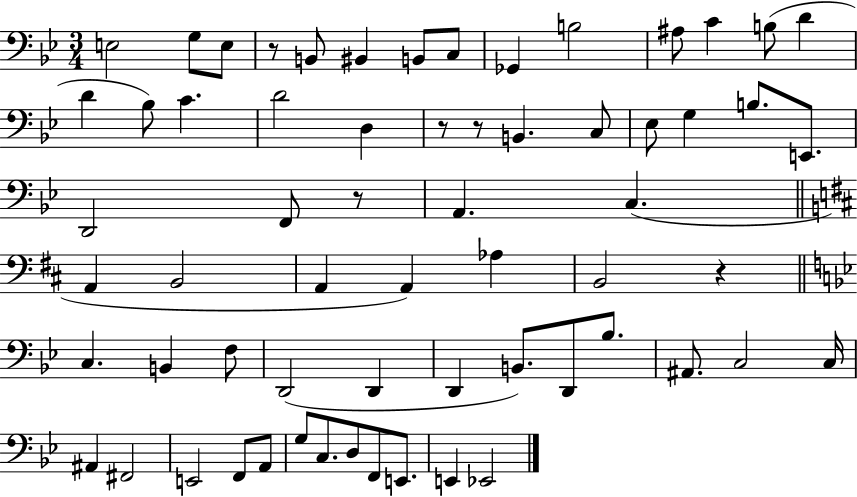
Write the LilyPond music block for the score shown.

{
  \clef bass
  \numericTimeSignature
  \time 3/4
  \key bes \major
  e2 g8 e8 | r8 b,8 bis,4 b,8 c8 | ges,4 b2 | ais8 c'4 b8( d'4 | \break d'4 bes8) c'4. | d'2 d4 | r8 r8 b,4. c8 | ees8 g4 b8. e,8. | \break d,2 f,8 r8 | a,4. c4.( | \bar "||" \break \key b \minor a,4 b,2 | a,4 a,4) aes4 | b,2 r4 | \bar "||" \break \key g \minor c4. b,4 f8 | d,2( d,4 | d,4 b,8.) d,8 bes8. | ais,8. c2 c16 | \break ais,4 fis,2 | e,2 f,8 a,8 | g8 c8. d8 f,8 e,8. | e,4 ees,2 | \break \bar "|."
}